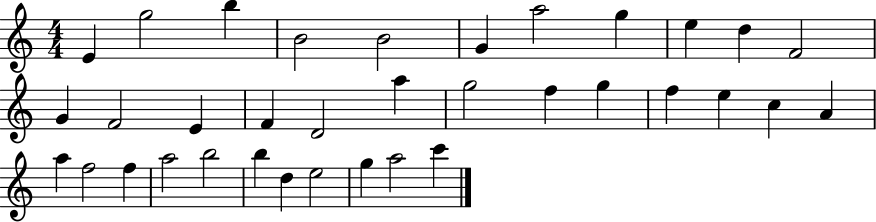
{
  \clef treble
  \numericTimeSignature
  \time 4/4
  \key c \major
  e'4 g''2 b''4 | b'2 b'2 | g'4 a''2 g''4 | e''4 d''4 f'2 | \break g'4 f'2 e'4 | f'4 d'2 a''4 | g''2 f''4 g''4 | f''4 e''4 c''4 a'4 | \break a''4 f''2 f''4 | a''2 b''2 | b''4 d''4 e''2 | g''4 a''2 c'''4 | \break \bar "|."
}